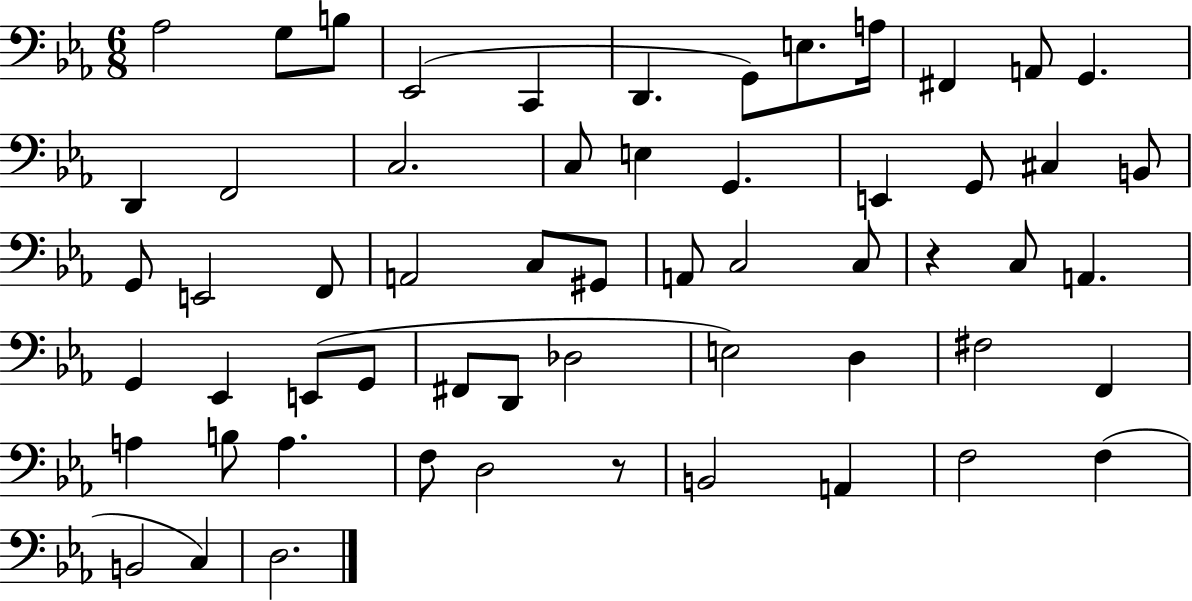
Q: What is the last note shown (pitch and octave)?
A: D3